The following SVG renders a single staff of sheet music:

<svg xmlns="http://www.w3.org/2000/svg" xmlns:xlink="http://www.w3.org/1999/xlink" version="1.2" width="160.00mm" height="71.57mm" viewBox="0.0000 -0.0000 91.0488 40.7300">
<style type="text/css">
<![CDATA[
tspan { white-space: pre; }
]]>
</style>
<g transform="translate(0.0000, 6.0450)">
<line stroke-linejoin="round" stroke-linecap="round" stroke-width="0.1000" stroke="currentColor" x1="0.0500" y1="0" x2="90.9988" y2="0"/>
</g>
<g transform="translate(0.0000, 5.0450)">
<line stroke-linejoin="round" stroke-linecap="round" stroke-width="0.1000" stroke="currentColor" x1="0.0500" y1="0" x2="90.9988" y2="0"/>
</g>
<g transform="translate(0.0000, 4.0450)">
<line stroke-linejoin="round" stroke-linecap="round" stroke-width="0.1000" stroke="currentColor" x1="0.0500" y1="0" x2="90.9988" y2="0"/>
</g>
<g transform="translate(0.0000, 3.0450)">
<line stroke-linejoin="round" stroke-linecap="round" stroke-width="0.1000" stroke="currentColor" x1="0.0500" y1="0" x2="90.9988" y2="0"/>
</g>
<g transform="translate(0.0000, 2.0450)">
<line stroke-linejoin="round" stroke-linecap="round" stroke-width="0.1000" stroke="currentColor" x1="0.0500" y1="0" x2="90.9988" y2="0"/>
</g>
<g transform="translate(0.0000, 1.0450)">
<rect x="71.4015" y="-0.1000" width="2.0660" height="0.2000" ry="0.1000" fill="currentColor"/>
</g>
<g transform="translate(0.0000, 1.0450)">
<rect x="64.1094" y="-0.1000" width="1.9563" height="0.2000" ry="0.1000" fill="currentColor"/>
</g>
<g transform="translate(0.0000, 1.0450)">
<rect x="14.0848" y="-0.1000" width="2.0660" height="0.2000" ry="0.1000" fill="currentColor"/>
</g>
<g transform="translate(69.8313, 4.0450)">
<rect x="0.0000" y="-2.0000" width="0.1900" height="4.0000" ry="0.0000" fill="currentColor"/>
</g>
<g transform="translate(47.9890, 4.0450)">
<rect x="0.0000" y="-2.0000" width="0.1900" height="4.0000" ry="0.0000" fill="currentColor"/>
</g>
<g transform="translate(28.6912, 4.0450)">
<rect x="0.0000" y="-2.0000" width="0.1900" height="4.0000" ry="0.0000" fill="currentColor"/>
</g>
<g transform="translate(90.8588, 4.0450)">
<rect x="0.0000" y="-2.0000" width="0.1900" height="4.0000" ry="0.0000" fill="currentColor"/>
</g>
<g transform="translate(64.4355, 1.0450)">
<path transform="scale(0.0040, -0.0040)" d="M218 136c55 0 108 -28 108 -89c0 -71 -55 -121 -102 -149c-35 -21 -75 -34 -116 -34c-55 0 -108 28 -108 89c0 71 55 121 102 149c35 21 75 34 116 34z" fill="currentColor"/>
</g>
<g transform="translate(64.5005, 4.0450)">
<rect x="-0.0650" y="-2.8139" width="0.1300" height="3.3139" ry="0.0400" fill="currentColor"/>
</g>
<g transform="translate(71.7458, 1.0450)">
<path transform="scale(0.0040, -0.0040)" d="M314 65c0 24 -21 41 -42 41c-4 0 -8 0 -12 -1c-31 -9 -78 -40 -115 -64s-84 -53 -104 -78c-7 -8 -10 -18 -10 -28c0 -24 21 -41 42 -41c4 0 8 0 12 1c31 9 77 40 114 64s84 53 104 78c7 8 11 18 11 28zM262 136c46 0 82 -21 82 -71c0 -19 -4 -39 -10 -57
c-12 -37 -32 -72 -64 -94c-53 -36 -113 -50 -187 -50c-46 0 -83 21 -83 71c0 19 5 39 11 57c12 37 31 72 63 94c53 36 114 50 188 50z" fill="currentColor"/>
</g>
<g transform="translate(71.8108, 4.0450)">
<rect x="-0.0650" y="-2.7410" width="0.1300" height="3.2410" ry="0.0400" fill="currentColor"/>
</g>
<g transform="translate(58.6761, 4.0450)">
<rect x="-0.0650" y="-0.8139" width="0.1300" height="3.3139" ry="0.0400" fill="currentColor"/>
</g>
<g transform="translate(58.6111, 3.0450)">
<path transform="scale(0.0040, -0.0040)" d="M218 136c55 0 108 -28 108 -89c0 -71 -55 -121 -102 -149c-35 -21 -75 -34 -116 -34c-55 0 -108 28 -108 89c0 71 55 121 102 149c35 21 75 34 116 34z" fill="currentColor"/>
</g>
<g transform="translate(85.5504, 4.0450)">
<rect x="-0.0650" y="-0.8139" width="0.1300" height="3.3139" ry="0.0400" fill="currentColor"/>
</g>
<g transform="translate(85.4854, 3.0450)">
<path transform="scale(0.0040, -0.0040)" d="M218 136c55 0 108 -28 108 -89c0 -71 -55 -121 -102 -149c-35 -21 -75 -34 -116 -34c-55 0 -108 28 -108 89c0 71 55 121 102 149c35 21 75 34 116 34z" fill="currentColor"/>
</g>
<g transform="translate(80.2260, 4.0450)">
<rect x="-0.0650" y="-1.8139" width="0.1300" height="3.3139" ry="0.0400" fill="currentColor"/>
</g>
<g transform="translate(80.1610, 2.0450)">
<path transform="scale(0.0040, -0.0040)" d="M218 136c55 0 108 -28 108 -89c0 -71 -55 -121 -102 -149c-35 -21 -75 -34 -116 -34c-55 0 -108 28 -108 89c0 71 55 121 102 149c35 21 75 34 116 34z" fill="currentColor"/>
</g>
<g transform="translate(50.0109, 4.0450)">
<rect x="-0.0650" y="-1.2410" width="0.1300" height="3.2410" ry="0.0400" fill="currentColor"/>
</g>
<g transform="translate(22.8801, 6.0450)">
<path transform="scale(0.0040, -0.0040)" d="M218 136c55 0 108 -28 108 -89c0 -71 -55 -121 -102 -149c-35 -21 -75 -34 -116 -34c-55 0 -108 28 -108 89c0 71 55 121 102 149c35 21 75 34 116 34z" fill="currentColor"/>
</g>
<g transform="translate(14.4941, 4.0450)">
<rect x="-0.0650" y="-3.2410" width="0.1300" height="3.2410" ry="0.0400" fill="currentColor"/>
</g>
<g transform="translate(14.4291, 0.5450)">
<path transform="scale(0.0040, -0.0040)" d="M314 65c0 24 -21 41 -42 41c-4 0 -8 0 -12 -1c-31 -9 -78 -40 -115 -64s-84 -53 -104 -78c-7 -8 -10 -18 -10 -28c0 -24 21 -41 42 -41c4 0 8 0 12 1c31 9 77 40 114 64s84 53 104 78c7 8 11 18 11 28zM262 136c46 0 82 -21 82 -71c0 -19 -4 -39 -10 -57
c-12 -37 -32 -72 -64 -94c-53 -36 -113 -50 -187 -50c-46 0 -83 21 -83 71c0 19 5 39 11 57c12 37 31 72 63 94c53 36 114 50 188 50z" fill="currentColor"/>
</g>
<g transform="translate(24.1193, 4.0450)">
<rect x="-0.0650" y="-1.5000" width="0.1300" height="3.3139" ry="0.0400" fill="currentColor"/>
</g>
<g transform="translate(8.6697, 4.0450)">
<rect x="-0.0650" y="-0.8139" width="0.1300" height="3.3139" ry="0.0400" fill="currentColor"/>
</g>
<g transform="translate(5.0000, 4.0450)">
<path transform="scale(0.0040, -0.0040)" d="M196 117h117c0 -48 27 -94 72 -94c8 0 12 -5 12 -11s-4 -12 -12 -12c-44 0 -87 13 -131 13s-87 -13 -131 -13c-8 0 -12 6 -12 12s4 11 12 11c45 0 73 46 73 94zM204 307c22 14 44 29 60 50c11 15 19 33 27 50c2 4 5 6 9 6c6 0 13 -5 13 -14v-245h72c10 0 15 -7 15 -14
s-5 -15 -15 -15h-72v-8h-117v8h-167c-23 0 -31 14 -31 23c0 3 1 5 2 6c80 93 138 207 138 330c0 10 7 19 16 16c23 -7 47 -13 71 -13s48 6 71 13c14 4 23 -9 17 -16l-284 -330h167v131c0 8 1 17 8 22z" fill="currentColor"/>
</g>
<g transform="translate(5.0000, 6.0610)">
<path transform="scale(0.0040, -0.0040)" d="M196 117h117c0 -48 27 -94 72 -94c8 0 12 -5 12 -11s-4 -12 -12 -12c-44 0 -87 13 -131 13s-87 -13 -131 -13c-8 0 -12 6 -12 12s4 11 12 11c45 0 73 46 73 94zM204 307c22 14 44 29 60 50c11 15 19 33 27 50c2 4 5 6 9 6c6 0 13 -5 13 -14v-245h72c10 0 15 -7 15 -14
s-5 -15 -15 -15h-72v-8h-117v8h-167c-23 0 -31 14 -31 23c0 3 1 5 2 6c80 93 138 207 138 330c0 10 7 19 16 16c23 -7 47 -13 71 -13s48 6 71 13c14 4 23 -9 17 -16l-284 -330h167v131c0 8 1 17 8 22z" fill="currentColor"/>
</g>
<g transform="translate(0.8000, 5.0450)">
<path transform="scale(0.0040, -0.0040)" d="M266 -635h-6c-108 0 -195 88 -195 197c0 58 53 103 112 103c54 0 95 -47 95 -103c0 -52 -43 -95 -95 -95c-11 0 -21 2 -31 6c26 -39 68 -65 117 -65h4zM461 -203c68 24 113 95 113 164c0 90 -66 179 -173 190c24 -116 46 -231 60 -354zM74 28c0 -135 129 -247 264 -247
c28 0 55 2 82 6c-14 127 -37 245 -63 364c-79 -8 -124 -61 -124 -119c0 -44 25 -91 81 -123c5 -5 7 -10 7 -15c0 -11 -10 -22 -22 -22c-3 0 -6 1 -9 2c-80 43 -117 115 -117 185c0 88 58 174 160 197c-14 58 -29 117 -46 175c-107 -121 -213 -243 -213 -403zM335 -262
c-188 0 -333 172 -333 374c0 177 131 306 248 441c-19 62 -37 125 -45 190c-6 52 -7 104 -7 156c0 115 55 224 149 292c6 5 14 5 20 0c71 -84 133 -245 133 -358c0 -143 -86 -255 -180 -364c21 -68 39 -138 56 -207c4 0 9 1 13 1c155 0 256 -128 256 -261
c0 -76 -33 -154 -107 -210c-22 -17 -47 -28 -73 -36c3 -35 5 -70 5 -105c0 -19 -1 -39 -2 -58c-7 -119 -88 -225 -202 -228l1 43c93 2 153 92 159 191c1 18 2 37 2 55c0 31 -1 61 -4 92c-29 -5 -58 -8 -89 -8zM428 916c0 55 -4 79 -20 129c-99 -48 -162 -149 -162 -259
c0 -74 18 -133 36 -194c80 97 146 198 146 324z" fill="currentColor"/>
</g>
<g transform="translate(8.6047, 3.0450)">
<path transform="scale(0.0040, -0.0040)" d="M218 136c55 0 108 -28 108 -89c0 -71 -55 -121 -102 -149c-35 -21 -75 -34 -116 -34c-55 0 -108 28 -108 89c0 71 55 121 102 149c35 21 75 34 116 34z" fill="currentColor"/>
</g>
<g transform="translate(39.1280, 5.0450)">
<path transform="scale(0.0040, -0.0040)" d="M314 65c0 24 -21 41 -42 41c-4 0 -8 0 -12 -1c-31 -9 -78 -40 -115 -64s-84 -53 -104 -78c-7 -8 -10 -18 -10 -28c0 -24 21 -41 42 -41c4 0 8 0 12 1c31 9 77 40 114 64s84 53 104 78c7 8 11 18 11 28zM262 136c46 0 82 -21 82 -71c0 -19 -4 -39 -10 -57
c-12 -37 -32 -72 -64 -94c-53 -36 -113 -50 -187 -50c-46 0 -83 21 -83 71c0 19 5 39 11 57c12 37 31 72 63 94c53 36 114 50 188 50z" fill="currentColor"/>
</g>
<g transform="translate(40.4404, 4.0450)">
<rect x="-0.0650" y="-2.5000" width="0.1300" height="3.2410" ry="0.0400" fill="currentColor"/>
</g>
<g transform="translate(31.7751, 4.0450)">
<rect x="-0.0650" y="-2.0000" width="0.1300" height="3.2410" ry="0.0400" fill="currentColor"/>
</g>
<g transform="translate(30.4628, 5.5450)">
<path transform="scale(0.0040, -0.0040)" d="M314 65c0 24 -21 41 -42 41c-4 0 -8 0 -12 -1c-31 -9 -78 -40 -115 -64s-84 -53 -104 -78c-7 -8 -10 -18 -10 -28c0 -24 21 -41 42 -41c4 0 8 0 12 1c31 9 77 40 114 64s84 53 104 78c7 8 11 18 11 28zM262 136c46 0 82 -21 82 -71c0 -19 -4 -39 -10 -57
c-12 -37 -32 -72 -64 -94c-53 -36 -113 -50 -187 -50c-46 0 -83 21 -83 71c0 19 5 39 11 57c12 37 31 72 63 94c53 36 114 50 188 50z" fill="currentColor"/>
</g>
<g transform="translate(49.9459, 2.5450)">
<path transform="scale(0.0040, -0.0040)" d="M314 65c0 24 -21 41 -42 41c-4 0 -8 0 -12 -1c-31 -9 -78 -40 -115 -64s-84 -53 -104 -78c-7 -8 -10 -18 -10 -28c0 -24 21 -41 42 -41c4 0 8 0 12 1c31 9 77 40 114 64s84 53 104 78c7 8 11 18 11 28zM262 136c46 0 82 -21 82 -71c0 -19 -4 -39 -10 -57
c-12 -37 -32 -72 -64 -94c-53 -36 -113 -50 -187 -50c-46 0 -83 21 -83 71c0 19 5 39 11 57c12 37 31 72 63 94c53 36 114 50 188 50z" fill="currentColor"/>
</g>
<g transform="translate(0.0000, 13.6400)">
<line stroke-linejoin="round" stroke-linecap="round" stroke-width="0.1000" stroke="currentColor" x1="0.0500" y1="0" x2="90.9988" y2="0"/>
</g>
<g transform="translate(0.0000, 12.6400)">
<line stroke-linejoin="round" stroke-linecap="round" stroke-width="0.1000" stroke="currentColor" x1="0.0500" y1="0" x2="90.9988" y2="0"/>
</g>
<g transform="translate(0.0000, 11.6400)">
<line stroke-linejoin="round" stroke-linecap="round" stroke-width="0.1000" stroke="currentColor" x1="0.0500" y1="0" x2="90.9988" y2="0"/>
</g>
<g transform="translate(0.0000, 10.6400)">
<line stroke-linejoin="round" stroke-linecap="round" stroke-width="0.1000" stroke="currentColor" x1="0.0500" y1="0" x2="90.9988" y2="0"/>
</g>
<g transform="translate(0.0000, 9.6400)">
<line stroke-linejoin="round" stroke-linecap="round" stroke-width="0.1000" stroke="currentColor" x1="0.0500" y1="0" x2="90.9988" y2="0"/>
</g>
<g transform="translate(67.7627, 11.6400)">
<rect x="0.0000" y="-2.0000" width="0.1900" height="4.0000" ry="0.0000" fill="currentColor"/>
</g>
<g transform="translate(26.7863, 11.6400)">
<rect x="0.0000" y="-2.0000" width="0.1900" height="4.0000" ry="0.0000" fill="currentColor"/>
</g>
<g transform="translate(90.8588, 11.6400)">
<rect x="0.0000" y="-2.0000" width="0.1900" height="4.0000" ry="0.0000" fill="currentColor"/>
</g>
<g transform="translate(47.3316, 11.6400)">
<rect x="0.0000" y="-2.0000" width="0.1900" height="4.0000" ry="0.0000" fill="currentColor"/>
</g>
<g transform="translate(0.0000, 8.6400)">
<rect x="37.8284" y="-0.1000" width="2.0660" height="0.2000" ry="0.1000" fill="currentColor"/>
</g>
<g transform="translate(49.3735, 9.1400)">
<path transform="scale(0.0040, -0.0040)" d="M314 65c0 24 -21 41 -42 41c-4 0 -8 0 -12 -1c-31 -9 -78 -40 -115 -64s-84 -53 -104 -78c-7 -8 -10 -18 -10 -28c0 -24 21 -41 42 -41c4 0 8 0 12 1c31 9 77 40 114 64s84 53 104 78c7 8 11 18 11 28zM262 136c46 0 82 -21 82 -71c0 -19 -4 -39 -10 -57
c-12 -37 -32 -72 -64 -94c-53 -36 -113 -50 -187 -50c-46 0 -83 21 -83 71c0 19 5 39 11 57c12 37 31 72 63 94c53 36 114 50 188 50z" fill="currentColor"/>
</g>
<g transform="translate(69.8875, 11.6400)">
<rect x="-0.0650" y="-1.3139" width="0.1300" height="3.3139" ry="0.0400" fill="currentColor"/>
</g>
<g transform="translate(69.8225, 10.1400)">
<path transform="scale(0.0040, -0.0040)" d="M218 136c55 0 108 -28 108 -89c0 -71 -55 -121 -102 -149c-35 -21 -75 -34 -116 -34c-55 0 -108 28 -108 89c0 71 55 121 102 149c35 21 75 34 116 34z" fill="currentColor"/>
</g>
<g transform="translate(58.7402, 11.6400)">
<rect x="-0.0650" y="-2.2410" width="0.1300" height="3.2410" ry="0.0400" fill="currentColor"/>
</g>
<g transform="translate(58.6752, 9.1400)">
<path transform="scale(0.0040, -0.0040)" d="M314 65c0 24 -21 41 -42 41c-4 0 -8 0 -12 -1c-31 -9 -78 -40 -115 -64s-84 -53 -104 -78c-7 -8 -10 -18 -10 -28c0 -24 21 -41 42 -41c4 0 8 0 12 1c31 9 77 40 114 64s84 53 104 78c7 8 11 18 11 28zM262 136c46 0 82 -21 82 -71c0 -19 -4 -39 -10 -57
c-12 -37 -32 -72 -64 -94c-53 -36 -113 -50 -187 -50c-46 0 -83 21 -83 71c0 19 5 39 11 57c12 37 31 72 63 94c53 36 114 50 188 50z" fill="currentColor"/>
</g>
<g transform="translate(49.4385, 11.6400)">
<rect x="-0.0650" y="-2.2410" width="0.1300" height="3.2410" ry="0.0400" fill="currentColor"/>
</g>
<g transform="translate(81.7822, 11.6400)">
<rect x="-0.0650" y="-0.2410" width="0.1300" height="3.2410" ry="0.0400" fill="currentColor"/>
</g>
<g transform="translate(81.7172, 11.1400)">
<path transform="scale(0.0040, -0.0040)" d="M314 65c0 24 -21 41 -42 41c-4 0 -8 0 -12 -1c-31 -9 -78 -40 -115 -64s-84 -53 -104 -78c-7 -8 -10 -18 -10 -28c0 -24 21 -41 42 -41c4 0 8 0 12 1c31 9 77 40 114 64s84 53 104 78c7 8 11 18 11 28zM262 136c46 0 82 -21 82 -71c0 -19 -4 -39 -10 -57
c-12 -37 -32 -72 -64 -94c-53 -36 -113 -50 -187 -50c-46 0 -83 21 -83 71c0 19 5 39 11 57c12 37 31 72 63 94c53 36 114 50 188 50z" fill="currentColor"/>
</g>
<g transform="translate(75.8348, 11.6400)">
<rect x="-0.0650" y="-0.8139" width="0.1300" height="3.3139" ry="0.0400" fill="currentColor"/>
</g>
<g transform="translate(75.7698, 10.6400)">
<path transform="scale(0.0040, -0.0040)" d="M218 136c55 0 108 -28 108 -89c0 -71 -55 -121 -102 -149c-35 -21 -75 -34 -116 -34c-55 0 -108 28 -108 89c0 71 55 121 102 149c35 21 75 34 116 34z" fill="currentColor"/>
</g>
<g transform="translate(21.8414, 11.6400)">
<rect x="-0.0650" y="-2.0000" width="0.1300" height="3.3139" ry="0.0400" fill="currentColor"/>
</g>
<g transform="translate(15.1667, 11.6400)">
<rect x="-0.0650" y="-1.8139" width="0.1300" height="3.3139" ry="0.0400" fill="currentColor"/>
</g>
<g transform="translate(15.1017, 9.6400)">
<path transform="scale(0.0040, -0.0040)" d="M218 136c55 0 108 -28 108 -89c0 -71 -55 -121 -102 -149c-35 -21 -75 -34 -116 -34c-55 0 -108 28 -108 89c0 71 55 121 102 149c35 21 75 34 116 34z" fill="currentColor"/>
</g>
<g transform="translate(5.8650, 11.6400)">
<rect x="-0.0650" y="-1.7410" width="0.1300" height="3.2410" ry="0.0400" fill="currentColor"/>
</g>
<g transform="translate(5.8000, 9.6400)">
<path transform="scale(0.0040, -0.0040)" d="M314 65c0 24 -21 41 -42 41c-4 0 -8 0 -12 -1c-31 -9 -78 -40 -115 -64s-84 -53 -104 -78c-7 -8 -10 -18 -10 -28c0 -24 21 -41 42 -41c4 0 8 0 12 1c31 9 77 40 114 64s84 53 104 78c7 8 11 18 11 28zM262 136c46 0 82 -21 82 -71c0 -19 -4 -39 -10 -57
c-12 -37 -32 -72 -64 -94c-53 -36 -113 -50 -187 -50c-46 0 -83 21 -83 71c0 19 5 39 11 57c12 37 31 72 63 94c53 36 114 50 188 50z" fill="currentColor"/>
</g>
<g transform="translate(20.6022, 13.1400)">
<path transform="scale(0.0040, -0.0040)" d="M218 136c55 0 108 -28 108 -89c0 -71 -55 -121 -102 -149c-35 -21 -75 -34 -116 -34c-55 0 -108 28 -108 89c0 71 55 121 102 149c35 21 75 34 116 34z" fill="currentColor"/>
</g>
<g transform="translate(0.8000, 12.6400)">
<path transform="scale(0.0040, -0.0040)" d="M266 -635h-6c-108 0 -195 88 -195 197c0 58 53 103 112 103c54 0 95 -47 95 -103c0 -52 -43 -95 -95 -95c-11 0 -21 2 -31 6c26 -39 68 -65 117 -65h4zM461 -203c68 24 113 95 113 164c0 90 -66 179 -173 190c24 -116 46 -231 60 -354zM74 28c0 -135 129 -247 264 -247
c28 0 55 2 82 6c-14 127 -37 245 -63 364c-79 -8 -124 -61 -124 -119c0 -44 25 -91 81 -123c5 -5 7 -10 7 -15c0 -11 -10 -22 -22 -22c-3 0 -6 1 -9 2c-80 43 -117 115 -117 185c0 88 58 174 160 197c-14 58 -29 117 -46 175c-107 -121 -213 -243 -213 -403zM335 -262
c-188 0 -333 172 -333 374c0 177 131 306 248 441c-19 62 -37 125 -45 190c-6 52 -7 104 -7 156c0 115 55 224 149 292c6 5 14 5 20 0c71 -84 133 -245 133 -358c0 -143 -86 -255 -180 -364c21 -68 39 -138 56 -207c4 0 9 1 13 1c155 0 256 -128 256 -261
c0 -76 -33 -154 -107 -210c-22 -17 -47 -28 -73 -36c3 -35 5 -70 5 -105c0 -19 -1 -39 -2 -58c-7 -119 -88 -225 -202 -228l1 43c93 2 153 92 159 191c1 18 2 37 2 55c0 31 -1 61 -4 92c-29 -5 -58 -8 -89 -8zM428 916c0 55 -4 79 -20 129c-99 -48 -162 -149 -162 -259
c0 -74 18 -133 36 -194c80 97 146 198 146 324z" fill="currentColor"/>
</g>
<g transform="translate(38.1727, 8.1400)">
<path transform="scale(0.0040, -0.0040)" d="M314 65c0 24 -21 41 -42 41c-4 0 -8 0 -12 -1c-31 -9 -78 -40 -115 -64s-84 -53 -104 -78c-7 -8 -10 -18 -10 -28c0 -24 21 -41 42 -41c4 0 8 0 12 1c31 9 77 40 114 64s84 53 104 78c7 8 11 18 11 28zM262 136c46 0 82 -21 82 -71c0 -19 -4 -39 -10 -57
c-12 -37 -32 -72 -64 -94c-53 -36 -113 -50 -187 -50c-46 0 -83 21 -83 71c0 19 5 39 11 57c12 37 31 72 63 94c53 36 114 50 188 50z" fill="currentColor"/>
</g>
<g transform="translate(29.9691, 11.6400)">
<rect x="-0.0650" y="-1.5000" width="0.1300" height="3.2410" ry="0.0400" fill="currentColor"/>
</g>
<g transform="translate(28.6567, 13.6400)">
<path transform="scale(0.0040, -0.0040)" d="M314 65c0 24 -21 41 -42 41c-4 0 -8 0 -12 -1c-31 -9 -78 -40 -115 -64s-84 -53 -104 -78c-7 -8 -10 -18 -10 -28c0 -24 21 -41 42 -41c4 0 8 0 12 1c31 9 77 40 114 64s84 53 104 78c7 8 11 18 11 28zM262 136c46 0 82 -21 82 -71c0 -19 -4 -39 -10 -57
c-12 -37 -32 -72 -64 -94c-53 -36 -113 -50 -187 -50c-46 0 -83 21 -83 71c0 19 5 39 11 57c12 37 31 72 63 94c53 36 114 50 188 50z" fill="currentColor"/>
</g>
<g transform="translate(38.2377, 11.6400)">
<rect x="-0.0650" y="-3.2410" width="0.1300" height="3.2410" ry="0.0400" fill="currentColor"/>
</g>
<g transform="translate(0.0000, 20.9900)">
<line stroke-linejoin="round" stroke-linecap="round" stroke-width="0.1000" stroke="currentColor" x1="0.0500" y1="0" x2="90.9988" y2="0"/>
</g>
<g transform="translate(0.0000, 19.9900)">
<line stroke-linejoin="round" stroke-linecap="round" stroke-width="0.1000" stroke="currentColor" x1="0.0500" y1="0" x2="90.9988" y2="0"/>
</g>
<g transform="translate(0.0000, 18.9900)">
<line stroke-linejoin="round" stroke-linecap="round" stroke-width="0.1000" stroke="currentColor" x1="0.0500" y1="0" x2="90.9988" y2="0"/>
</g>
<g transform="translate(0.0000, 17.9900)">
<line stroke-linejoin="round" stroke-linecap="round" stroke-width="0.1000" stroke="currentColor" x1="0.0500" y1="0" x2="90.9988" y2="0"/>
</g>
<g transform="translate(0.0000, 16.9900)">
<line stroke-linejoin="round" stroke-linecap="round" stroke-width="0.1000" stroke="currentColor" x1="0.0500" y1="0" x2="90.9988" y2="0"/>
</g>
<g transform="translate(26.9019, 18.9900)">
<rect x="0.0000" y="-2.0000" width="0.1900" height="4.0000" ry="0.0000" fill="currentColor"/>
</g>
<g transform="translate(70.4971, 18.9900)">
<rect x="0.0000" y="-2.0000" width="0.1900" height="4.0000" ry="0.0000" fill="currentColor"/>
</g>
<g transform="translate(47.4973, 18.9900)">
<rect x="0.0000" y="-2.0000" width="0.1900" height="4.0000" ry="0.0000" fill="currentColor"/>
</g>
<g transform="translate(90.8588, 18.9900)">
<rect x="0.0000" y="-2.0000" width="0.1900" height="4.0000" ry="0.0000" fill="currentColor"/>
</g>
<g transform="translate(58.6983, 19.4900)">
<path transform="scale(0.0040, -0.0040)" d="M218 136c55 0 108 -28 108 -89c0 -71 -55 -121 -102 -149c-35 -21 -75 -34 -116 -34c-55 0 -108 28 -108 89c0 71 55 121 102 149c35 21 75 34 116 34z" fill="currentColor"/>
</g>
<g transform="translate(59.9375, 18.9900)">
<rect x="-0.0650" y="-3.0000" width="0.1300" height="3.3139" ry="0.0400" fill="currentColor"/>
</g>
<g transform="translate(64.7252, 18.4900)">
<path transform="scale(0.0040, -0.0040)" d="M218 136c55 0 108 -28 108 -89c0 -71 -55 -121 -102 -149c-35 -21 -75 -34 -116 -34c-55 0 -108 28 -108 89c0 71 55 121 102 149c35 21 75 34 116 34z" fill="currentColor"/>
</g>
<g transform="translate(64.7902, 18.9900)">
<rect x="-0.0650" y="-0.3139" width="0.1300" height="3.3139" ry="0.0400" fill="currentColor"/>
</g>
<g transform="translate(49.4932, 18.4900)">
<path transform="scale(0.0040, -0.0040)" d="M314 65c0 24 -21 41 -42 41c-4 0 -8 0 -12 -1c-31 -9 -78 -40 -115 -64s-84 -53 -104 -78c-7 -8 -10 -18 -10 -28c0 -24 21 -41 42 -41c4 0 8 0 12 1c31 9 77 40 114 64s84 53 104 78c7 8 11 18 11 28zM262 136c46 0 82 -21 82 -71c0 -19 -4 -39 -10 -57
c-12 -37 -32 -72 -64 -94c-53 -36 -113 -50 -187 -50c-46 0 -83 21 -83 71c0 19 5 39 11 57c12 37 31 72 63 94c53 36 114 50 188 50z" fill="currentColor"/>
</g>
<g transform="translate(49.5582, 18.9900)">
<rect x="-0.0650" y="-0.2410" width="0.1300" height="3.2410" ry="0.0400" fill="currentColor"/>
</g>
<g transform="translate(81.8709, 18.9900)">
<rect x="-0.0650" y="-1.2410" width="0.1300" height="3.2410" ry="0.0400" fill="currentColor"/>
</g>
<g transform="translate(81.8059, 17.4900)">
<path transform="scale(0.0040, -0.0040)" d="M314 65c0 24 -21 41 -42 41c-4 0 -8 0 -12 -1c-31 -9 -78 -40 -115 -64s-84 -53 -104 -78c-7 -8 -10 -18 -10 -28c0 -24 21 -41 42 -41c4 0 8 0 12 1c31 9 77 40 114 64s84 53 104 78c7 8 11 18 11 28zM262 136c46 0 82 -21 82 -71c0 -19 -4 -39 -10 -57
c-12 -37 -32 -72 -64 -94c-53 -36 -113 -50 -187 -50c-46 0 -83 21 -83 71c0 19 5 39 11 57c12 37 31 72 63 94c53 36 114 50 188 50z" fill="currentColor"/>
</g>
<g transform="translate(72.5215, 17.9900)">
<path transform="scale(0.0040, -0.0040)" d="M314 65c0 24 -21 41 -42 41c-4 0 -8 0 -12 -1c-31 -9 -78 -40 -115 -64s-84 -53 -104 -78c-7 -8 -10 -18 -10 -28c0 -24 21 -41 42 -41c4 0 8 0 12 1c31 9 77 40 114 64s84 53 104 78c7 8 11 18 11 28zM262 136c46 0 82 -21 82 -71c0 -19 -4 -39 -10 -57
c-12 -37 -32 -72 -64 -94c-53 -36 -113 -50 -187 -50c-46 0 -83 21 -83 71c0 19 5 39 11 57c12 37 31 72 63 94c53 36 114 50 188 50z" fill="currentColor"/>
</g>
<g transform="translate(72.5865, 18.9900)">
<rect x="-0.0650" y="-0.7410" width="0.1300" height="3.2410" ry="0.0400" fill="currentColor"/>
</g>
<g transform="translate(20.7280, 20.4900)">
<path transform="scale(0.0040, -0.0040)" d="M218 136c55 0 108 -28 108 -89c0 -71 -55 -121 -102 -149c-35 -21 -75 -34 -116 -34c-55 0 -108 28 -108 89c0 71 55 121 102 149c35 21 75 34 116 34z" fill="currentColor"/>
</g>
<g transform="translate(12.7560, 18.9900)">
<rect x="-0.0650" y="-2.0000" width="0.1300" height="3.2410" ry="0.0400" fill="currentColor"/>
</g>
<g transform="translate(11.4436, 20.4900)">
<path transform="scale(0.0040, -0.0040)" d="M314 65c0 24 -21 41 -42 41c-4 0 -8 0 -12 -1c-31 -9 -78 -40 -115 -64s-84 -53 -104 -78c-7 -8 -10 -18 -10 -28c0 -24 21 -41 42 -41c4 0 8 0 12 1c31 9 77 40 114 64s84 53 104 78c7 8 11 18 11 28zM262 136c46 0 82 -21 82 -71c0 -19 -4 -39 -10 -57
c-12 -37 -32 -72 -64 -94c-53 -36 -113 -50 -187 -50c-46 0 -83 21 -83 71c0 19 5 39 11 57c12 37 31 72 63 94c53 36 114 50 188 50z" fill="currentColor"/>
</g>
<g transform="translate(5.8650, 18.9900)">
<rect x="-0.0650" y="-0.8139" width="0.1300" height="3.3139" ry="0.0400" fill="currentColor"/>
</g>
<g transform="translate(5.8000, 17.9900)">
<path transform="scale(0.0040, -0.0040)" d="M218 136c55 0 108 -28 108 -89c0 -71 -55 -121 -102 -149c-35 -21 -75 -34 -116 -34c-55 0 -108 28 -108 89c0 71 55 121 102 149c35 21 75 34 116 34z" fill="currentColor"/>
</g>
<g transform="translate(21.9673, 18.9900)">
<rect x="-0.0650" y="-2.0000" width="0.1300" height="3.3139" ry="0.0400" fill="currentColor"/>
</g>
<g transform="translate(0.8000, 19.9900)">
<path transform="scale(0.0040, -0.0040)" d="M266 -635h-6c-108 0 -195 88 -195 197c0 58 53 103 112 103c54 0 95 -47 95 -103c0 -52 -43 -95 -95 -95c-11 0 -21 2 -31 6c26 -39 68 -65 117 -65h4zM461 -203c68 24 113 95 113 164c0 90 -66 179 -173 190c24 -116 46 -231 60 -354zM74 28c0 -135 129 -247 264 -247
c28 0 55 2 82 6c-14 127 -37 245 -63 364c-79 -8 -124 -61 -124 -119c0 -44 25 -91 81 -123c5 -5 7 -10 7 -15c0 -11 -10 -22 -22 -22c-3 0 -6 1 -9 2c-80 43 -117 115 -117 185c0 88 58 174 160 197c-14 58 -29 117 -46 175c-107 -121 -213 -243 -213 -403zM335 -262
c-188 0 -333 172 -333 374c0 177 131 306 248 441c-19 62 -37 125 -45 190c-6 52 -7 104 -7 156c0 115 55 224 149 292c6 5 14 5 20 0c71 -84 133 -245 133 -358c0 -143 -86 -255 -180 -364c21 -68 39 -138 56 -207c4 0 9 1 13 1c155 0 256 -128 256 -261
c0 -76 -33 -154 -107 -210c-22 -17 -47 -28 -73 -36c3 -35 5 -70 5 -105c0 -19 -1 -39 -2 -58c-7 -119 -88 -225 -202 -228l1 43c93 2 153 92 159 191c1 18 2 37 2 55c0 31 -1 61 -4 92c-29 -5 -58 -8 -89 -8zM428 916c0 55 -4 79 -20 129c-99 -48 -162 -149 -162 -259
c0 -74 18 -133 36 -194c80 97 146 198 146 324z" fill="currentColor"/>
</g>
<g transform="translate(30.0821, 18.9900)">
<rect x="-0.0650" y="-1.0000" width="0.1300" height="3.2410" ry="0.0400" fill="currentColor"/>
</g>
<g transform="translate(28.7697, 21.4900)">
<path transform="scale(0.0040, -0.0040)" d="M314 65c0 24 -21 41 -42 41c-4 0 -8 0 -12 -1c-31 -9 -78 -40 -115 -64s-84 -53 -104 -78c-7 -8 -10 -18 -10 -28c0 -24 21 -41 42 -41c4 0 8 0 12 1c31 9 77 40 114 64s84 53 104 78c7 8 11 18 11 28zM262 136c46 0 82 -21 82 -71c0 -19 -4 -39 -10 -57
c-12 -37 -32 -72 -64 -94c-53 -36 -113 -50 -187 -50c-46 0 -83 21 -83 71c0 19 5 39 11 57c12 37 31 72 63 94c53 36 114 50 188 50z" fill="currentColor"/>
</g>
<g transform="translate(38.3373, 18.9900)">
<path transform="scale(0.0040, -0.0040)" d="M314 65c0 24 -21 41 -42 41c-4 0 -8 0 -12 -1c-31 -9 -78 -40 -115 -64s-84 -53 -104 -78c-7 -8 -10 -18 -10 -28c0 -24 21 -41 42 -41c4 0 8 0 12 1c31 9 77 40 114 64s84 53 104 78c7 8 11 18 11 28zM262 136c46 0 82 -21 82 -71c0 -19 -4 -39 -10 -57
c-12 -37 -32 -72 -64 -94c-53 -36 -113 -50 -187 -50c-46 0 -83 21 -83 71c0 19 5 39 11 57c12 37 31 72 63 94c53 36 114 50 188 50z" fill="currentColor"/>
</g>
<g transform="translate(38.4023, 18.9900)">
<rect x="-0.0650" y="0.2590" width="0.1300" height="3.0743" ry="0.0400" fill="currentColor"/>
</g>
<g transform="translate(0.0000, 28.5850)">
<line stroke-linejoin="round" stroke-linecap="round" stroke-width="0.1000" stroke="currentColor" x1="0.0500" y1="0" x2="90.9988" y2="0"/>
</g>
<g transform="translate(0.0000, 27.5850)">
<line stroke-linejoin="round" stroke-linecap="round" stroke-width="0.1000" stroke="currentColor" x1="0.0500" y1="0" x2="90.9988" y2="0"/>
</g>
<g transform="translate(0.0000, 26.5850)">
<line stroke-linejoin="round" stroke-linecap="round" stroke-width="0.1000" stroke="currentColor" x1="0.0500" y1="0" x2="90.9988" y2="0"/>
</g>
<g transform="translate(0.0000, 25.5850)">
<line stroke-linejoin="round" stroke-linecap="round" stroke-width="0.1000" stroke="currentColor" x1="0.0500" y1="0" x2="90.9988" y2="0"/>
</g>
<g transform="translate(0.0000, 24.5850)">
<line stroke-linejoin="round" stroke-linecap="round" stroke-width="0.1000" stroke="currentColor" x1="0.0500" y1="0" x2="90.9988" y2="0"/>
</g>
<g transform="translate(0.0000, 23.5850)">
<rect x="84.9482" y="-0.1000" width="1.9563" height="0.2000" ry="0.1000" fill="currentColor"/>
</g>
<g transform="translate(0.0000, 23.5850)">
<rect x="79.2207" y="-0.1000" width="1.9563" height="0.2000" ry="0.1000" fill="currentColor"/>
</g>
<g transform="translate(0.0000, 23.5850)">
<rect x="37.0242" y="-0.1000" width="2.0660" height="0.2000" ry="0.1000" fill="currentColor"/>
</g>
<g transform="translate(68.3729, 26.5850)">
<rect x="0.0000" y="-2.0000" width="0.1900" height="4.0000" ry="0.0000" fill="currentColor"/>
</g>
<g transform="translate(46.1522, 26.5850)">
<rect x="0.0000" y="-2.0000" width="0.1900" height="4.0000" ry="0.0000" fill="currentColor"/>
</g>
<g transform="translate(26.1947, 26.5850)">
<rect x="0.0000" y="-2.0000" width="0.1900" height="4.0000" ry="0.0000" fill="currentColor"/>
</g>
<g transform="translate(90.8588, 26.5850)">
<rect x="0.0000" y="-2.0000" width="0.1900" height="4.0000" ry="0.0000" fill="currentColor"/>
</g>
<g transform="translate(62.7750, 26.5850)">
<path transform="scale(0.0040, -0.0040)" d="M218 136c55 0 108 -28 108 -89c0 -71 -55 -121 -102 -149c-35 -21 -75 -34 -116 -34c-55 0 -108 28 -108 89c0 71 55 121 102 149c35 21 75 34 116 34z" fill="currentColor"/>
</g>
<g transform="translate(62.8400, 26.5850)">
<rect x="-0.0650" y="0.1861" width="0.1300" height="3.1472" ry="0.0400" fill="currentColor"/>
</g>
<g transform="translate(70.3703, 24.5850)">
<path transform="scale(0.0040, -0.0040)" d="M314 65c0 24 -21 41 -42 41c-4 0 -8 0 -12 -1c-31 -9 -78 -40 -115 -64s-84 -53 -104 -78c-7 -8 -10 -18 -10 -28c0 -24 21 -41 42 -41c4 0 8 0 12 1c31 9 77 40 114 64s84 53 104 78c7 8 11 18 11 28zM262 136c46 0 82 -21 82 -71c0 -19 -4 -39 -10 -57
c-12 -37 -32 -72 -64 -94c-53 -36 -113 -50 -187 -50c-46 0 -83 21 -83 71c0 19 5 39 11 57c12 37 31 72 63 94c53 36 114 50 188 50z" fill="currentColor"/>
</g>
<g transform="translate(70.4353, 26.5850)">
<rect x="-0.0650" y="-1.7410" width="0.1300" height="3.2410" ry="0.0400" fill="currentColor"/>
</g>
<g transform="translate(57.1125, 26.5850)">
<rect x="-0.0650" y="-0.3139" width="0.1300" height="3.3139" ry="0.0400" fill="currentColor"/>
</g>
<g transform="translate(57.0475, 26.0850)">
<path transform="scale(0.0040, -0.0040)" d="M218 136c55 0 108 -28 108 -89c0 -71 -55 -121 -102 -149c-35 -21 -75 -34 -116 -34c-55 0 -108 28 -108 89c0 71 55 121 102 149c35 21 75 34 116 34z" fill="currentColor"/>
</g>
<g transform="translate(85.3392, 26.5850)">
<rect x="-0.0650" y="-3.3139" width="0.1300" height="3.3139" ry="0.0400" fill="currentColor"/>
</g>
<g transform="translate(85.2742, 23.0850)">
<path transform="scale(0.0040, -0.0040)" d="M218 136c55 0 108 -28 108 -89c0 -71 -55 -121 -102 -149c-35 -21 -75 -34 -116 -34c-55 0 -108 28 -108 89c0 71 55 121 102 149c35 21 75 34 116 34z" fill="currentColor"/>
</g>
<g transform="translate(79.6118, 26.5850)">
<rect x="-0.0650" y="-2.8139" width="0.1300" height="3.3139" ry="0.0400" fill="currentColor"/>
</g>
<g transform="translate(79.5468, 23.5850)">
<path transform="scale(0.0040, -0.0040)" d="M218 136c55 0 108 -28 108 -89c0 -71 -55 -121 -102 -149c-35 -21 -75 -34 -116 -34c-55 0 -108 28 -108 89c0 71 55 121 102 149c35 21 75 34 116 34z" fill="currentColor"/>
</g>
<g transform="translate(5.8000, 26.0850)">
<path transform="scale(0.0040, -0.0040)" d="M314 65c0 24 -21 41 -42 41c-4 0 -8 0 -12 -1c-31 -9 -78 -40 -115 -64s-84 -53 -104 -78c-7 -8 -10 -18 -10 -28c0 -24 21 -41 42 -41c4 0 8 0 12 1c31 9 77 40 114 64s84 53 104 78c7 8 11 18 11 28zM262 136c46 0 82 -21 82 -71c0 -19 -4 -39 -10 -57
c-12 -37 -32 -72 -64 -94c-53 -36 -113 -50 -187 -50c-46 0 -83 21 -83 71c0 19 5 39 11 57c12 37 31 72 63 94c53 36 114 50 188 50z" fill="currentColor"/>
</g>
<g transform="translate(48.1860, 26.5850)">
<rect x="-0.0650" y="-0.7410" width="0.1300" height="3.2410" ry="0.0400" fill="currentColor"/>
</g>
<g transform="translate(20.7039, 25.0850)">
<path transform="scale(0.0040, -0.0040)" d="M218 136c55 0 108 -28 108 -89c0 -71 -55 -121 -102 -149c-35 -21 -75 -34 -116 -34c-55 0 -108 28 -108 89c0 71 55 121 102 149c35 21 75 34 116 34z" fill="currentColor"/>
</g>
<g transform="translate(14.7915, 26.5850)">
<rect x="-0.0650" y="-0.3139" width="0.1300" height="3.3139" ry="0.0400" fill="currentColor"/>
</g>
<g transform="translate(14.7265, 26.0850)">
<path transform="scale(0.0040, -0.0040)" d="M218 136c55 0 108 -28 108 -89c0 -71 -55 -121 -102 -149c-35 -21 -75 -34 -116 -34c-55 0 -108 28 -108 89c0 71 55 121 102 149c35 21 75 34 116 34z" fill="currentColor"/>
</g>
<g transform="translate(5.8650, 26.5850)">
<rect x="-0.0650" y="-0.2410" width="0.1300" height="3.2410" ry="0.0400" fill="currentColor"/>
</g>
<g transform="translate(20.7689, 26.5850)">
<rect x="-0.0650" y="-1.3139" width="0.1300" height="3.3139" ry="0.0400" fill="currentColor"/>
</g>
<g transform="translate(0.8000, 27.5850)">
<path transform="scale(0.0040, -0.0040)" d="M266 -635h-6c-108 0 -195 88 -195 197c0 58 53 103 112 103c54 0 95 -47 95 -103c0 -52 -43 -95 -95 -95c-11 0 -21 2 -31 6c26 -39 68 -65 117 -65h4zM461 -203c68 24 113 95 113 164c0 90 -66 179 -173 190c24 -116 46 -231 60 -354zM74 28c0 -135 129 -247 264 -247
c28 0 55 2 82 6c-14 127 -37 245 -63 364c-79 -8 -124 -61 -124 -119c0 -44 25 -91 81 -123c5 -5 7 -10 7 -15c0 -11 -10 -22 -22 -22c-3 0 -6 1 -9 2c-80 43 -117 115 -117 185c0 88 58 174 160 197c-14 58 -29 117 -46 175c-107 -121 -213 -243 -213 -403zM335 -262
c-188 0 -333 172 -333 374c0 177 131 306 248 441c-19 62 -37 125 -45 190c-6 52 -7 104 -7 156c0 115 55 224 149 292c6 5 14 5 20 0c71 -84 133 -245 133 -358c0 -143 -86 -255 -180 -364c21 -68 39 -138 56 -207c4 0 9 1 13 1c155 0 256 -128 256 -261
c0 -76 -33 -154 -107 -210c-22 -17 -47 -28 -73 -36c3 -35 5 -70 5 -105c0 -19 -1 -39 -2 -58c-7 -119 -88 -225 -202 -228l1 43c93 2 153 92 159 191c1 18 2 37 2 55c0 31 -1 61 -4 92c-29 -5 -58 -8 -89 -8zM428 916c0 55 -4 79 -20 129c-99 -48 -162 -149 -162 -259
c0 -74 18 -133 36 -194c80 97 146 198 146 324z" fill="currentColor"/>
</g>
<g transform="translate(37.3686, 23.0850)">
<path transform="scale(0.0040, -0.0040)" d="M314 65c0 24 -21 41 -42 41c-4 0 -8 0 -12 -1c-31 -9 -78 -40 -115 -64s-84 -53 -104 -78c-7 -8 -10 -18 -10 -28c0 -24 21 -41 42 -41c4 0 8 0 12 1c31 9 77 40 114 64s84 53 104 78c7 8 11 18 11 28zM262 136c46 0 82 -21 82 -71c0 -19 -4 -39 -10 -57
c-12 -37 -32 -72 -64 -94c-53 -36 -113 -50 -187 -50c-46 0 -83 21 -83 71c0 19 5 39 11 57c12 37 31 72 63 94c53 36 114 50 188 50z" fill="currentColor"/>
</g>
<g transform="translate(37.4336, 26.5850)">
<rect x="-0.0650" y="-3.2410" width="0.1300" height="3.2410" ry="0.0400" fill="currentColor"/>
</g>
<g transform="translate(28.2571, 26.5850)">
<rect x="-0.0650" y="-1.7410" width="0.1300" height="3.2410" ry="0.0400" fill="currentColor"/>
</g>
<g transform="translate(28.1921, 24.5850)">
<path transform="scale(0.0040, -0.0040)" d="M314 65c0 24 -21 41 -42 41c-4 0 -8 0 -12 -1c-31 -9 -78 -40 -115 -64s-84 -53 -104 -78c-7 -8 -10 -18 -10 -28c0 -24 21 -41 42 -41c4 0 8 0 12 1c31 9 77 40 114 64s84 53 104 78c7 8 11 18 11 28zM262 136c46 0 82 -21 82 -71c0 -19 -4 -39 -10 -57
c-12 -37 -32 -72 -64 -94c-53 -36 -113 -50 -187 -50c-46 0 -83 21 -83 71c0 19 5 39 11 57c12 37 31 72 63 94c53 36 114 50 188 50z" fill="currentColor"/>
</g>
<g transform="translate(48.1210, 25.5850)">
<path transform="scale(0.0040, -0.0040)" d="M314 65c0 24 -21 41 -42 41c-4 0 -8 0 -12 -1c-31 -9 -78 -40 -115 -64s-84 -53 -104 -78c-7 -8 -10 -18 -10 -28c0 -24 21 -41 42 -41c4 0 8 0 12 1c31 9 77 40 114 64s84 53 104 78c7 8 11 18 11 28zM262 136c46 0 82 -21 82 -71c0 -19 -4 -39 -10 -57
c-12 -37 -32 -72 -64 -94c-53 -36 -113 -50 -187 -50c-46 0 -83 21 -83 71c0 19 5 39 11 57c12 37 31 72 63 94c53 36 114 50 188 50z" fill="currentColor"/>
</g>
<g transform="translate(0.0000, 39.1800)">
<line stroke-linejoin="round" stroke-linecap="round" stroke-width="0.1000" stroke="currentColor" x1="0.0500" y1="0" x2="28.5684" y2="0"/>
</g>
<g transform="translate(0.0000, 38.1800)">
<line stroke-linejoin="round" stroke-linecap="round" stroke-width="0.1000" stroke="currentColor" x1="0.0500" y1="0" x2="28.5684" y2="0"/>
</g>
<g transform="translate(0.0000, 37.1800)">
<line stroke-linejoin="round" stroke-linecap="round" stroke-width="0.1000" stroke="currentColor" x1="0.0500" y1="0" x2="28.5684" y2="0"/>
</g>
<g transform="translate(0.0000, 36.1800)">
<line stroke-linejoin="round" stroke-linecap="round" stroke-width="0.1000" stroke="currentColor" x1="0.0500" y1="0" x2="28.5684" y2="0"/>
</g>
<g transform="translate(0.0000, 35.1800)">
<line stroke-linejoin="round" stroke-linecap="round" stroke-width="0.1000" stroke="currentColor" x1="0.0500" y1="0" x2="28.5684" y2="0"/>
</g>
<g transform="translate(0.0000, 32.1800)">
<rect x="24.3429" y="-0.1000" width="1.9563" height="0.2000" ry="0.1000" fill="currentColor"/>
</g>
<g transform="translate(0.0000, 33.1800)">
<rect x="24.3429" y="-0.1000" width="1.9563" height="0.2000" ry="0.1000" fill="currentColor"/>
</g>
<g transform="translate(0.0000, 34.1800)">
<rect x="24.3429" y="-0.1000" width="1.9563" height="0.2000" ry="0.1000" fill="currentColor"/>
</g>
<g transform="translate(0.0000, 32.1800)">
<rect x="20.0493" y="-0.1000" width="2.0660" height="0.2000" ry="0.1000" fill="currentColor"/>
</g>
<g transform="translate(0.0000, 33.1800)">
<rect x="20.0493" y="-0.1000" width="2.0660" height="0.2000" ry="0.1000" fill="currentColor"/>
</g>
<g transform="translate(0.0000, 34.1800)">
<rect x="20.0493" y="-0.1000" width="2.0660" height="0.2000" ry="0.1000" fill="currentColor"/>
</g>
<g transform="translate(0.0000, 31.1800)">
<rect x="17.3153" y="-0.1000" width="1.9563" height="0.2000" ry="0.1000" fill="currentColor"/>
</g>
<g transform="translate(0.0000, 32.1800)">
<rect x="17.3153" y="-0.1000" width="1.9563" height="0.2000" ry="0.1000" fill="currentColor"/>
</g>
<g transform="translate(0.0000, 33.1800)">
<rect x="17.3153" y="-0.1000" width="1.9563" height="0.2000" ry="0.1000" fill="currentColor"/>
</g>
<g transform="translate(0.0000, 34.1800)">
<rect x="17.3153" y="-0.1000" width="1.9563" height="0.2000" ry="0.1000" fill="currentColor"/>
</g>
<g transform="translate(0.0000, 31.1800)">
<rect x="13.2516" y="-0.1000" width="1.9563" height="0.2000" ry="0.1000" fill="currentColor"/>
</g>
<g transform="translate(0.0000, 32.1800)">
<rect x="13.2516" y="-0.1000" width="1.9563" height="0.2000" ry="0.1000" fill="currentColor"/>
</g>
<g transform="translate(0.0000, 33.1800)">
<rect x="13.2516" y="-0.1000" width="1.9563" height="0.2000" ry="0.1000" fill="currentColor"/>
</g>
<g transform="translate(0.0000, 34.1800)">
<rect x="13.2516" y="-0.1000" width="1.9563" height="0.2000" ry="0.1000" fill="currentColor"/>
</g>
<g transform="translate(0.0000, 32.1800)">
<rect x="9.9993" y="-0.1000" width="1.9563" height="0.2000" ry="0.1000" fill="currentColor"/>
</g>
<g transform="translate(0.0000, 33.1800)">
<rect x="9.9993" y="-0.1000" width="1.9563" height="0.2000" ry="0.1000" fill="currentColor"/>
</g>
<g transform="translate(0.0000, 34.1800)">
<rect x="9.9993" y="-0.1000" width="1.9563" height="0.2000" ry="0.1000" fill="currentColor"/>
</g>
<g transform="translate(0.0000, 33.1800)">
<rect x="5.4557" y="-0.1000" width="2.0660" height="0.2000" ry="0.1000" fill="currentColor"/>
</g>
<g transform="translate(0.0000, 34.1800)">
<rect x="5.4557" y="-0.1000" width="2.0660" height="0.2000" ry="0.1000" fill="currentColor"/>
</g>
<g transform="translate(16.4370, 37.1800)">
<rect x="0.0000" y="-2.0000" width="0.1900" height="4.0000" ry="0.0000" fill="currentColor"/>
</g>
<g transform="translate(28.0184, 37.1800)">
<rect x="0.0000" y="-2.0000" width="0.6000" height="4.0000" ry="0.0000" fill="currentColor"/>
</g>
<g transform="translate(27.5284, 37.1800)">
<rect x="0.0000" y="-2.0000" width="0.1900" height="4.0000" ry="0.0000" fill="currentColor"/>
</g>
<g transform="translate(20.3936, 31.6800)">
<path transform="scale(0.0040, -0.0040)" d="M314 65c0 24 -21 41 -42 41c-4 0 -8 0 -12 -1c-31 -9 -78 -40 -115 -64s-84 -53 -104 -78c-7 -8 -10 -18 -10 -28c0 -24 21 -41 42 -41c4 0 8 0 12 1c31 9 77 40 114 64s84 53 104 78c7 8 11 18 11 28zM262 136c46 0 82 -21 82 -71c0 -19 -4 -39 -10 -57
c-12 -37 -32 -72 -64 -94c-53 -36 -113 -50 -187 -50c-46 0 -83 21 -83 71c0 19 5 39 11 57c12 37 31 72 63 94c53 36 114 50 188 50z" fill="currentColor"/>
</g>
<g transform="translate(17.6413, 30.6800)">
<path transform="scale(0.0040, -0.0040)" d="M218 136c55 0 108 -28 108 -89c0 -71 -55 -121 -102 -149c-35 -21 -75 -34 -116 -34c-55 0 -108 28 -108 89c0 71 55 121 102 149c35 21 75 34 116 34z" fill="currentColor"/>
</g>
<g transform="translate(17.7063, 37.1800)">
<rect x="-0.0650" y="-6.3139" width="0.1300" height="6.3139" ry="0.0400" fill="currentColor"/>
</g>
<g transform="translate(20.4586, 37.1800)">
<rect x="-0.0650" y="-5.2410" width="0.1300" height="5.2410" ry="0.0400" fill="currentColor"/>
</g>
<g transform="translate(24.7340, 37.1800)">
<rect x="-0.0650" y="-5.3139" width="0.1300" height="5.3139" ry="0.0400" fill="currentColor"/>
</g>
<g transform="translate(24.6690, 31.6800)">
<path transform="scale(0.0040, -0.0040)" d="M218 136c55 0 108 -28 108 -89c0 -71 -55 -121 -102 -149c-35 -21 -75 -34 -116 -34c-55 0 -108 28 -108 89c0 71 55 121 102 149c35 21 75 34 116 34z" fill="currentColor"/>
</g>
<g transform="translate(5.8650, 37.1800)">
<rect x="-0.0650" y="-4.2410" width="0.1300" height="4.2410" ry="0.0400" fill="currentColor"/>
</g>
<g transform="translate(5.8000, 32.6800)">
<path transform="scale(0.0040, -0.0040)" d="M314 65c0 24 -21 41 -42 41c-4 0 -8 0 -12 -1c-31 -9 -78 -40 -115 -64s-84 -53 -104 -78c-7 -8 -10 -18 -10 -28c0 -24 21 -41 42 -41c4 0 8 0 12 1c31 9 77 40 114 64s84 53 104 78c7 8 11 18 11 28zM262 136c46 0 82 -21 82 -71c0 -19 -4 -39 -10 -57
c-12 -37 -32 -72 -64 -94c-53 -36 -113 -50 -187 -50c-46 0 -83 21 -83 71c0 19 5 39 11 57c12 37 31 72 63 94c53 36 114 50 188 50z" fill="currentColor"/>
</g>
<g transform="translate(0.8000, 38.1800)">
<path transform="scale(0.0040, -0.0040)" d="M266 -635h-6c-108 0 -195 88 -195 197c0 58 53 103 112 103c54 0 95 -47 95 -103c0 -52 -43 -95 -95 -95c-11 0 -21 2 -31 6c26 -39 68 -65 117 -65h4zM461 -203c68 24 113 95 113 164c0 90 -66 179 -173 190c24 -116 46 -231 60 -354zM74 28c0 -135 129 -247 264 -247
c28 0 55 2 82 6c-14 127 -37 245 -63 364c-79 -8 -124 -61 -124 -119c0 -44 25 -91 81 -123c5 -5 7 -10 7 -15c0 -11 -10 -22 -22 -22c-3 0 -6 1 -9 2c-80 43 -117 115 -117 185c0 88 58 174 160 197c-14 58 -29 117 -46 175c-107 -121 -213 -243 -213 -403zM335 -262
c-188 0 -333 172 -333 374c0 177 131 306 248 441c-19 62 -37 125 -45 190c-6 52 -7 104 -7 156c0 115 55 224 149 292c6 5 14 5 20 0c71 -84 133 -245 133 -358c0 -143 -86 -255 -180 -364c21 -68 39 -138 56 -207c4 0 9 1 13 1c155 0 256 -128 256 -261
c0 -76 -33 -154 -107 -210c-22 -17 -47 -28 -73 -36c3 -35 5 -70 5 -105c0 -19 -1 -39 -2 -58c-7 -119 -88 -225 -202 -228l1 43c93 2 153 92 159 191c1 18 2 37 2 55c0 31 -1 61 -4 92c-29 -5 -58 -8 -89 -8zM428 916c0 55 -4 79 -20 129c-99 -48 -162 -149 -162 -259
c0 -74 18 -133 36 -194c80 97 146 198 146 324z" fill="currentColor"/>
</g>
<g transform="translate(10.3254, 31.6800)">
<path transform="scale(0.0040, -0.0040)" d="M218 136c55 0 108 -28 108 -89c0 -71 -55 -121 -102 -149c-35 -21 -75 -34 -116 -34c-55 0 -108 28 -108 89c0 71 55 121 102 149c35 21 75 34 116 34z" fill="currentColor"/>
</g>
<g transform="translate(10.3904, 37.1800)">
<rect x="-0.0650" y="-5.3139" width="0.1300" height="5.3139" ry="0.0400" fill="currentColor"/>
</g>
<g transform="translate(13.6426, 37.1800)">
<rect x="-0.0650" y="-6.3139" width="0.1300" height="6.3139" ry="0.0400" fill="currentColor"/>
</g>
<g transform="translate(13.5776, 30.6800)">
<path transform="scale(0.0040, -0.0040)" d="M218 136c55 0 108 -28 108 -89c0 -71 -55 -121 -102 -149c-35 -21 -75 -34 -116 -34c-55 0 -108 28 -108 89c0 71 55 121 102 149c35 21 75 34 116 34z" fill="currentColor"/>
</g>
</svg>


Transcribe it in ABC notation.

X:1
T:
M:4/4
L:1/8
K:C
d2 b4 E2 | F4 G4 | e4 d2 a2 | a4 f2 d2 |
f4 f2 F2 | E4 b4 | g4 g4 | e2 d2 c4 |
d2 F4 F2 | D4 B4 | c4 A2 c2 | d4 e4 |
c4 c2 e2 | f4 b4 | d4 c2 B2 | f4 a2 b2 |
d'4 f'2 a'2 | a'2 f'4 f'2 |]